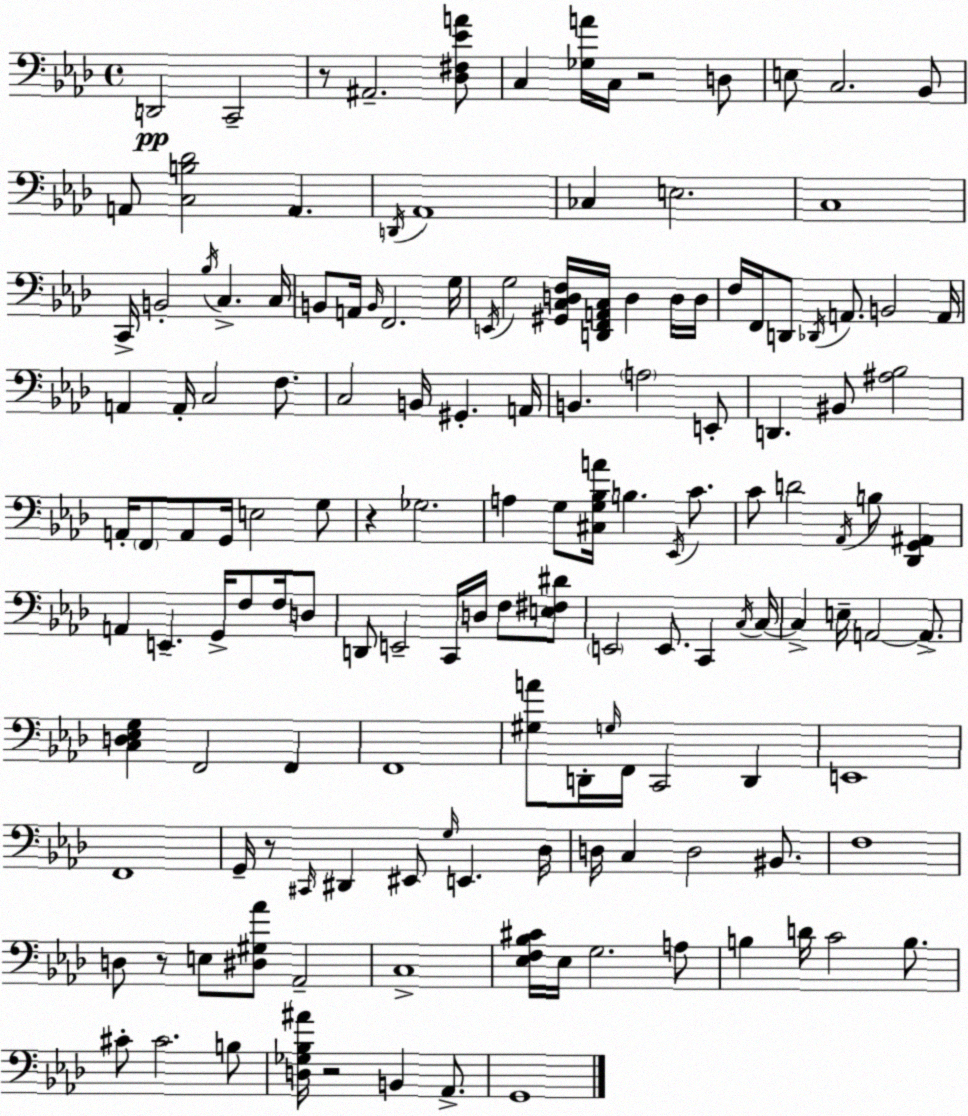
X:1
T:
M:C
L:1/8
K:Fm clef=bass
!pp!=D,,4 !tenuto!C,,4 | z !tenuto!^A,,6 [D,^F,E=A] | C,2 [_G,=A]/2 C,/2 z4 =D, | =E, C,6 B,, |
=A,, [C,=B,D]4 =A,,3 | {/=D,,/2} A,,8 | _C,2 =E,6 | C,8 |
!accent!C,,/2 .=B,,4 {/_B,/2} !accent!C,3 C,/2 | =B,, =A,,/2 {=B,,/2} F,,6 G,/2 | {/=E,,/2} G,4 [^G,,C,=D,F,]/2 [=D,,F,,=A,,C,]/2 =D,2 =D,/2 =D,/2 | F,/2 F,,/2 =D,, {/_D,,/2} =A,,3/2 =B,,4 =A,,/2 |
=A,,2 .=A,,/2 C,4 F,3/2 | C,4 =B,,/2 .^G,,3 =A,,/2 | =B,,3 =A,4 .=E,, | =D,,3 ^B,, [^A,_B,]4 |
.=A,,/2 F,, =A,, G,,/2 =E,4 G, | z2 _G,6 | =A,2 G, [^C,G,B,=A]/2 =B,3 {/E,,/2} =C3/2 | C =D4 {/A,,/2} =B, [_D,,G,,^A,,]2 |
=A,,2 !tenuto!=E,,3 !accent!G,,/2 F, F,/2 =D, | =D,, !tenuto!=E,,4 C,,/2 =D,/2 F, [=E,^F,^D] | =E,,4 =E,,3/2 C,,2 {/C,/2} C,/2- | !accent!C,2 !tenuto!=E,/2 =A,,4- !accent!=A,,3/2 |
[C,=D,E,G,]2 F,,4 F,,2 | F,,8 | [^G,=A] .=D,,/2 {=G,/2} F,,/2 C,,4 =D,,2 | =E,,8 |
F,,8 | !tenuto!G,,/2 z {^C,,/2} ^D,,2 ^E,, {G,/2} =E,,3 _D,/2 | =D,/2 C,2 =D,4 ^B,,3/2 | F,8 |
=D, z =E, [^D,^G,A] !tenuto!A,,4 | !accent!C,8 | [E,F,B,^C]/2 E,/2 G,6 =A, | =B,2 =D/2 C4 =B,3/2 |
.^C ^C6 =B, | [=D,_G,B,^A]/2 z4 =B,,2 !accent!_A,,3/2 | G,,8 |]